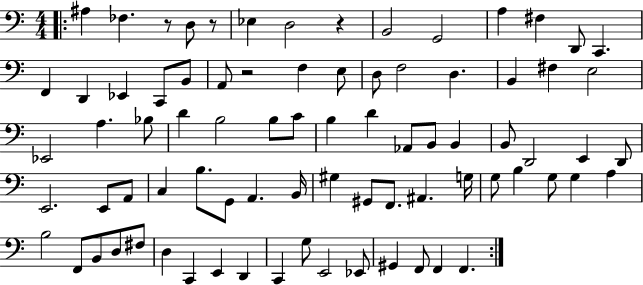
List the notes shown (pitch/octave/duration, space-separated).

A#3/q Fb3/q. R/e D3/e R/e Eb3/q D3/h R/q B2/h G2/h A3/q F#3/q D2/e C2/q. F2/q D2/q Eb2/q C2/e B2/e A2/e R/h F3/q E3/e D3/e F3/h D3/q. B2/q F#3/q E3/h Eb2/h A3/q. Bb3/e D4/q B3/h B3/e C4/e B3/q D4/q Ab2/e B2/e B2/q B2/e D2/h E2/q D2/e E2/h. E2/e A2/e C3/q B3/e. G2/e A2/q. B2/s G#3/q G#2/e F2/e. A#2/q. G3/s G3/e B3/q G3/e G3/q A3/q B3/h F2/e B2/e D3/e F#3/e D3/q C2/q E2/q D2/q C2/q G3/e E2/h Eb2/e G#2/q F2/e F2/q F2/q.